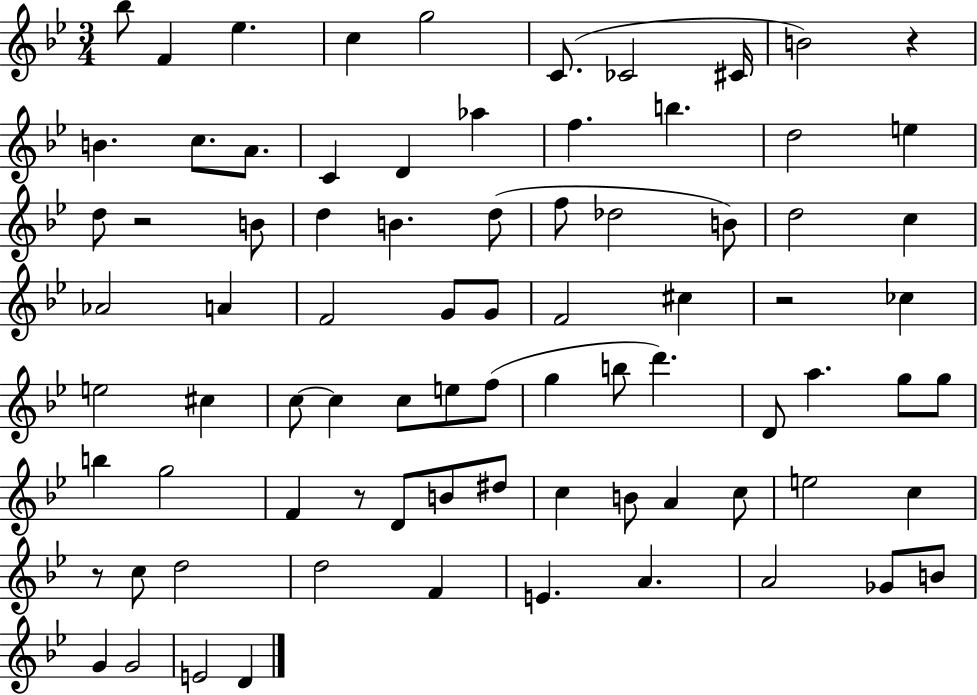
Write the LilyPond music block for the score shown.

{
  \clef treble
  \numericTimeSignature
  \time 3/4
  \key bes \major
  bes''8 f'4 ees''4. | c''4 g''2 | c'8.( ces'2 cis'16 | b'2) r4 | \break b'4. c''8. a'8. | c'4 d'4 aes''4 | f''4. b''4. | d''2 e''4 | \break d''8 r2 b'8 | d''4 b'4. d''8( | f''8 des''2 b'8) | d''2 c''4 | \break aes'2 a'4 | f'2 g'8 g'8 | f'2 cis''4 | r2 ces''4 | \break e''2 cis''4 | c''8~ c''4 c''8 e''8 f''8( | g''4 b''8 d'''4.) | d'8 a''4. g''8 g''8 | \break b''4 g''2 | f'4 r8 d'8 b'8 dis''8 | c''4 b'8 a'4 c''8 | e''2 c''4 | \break r8 c''8 d''2 | d''2 f'4 | e'4. a'4. | a'2 ges'8 b'8 | \break g'4 g'2 | e'2 d'4 | \bar "|."
}